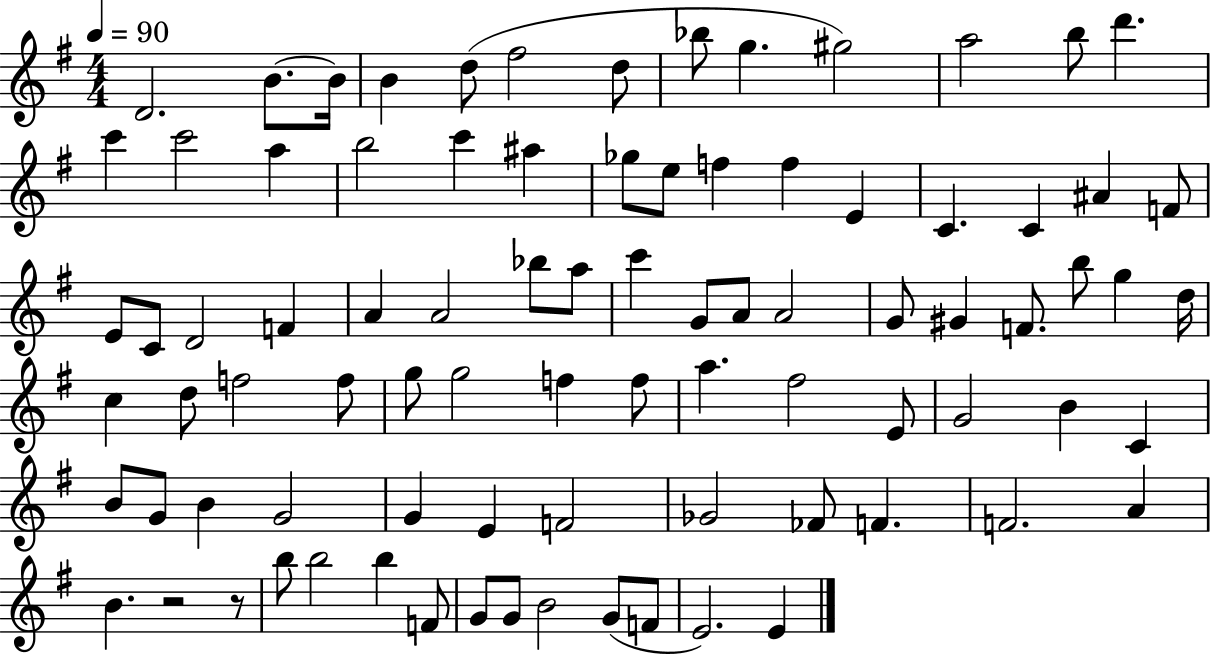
X:1
T:
M:4/4
L:1/8
Q:1/4=90
K:G
D6 B3/2- B/2 | B2 (d f4 d | _b g3 ^g4) | a4 b d'3 |
c'2 c'4 a2 | b4 c'2 ^a2 | _g e =f2 =f2 E2 | C3 C2 ^A2 =F |
E C D4 =F2 | A2 A4 _b a | c'2 G A A4 | G ^G2 =F3/2 b =g2 d/2 |
c2 d =f4 =f | g g4 =f2 =f | a3 f4 E | G4 B2 C2 |
B G B2 G4 | G2 E2 =F4 | _G4 _F =F3 | =F6 A2 |
B3 z4 z | b b4 b2 =F | G G B4 (G =F | E6) E2 |]